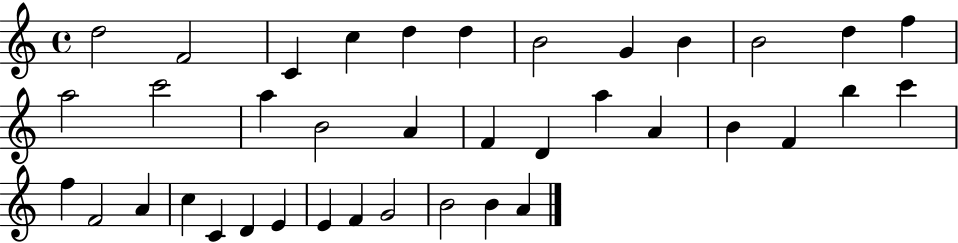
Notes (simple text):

D5/h F4/h C4/q C5/q D5/q D5/q B4/h G4/q B4/q B4/h D5/q F5/q A5/h C6/h A5/q B4/h A4/q F4/q D4/q A5/q A4/q B4/q F4/q B5/q C6/q F5/q F4/h A4/q C5/q C4/q D4/q E4/q E4/q F4/q G4/h B4/h B4/q A4/q